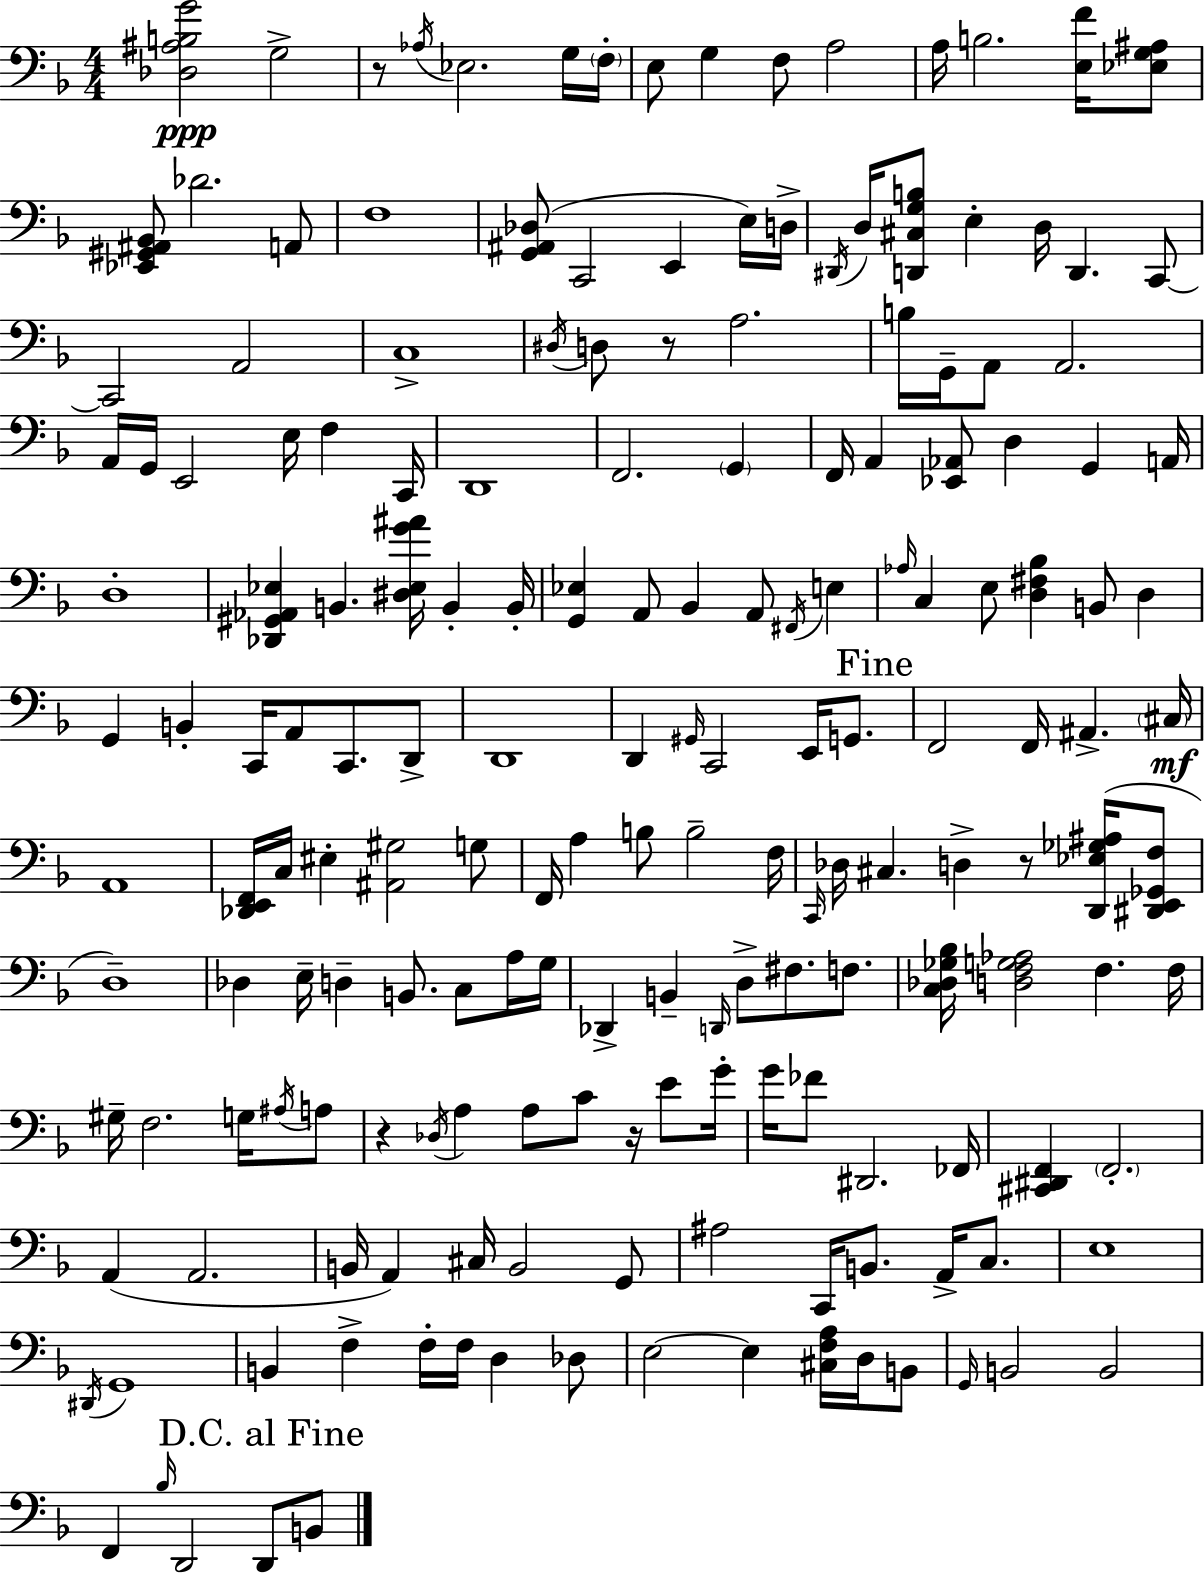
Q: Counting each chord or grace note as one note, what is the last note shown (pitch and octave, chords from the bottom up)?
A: B2